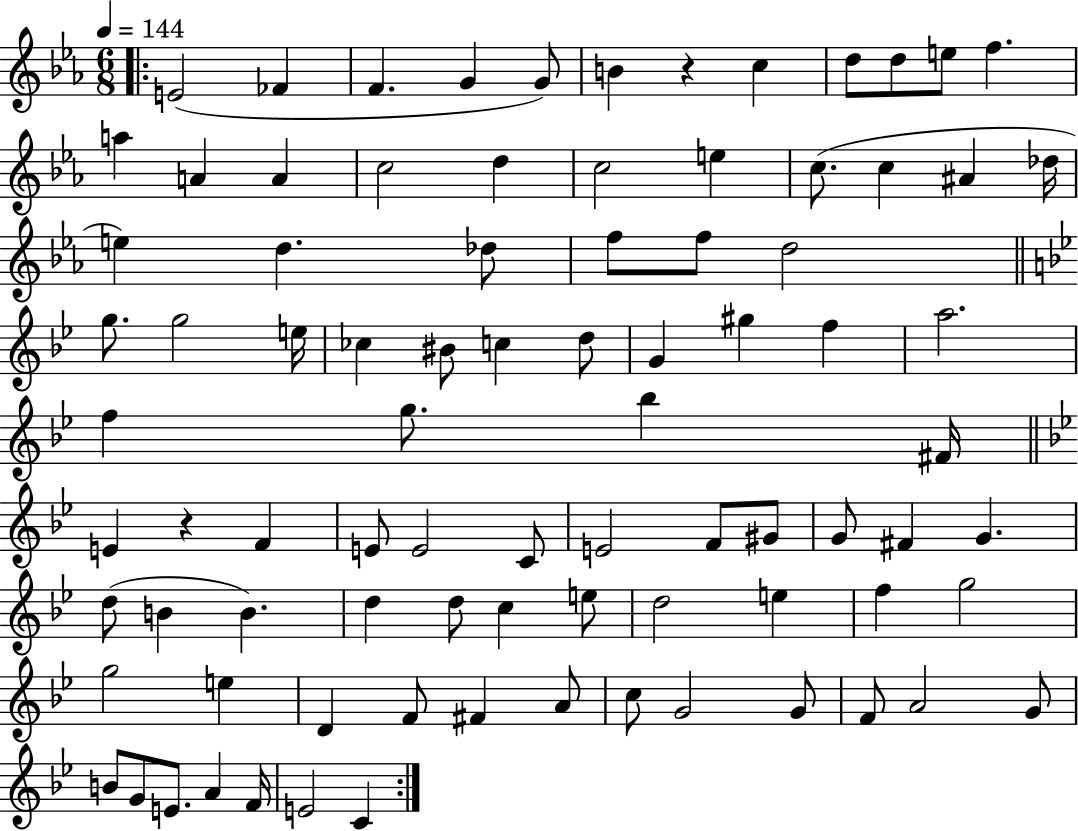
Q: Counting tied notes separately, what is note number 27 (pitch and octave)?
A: F5